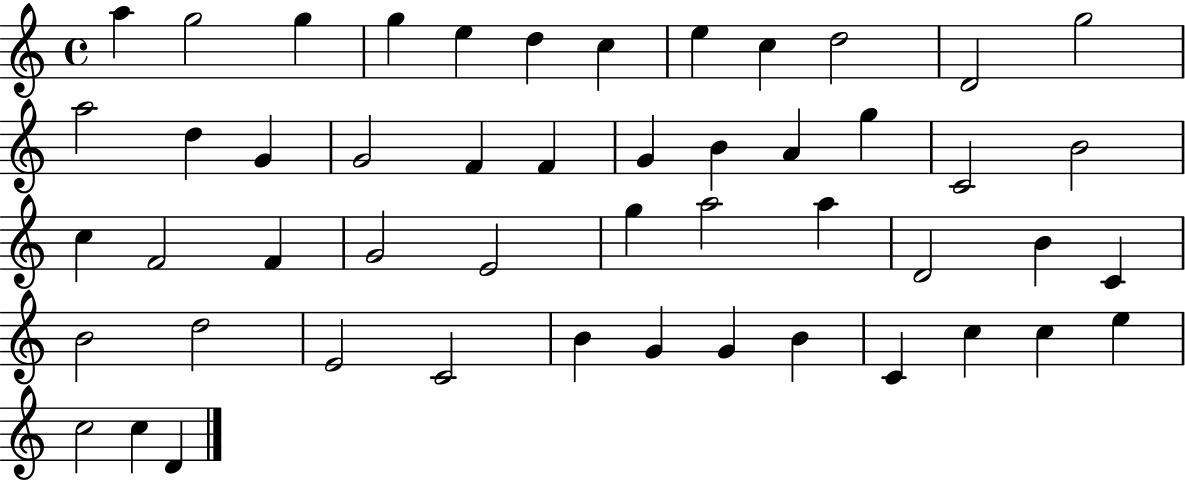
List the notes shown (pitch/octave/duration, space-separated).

A5/q G5/h G5/q G5/q E5/q D5/q C5/q E5/q C5/q D5/h D4/h G5/h A5/h D5/q G4/q G4/h F4/q F4/q G4/q B4/q A4/q G5/q C4/h B4/h C5/q F4/h F4/q G4/h E4/h G5/q A5/h A5/q D4/h B4/q C4/q B4/h D5/h E4/h C4/h B4/q G4/q G4/q B4/q C4/q C5/q C5/q E5/q C5/h C5/q D4/q